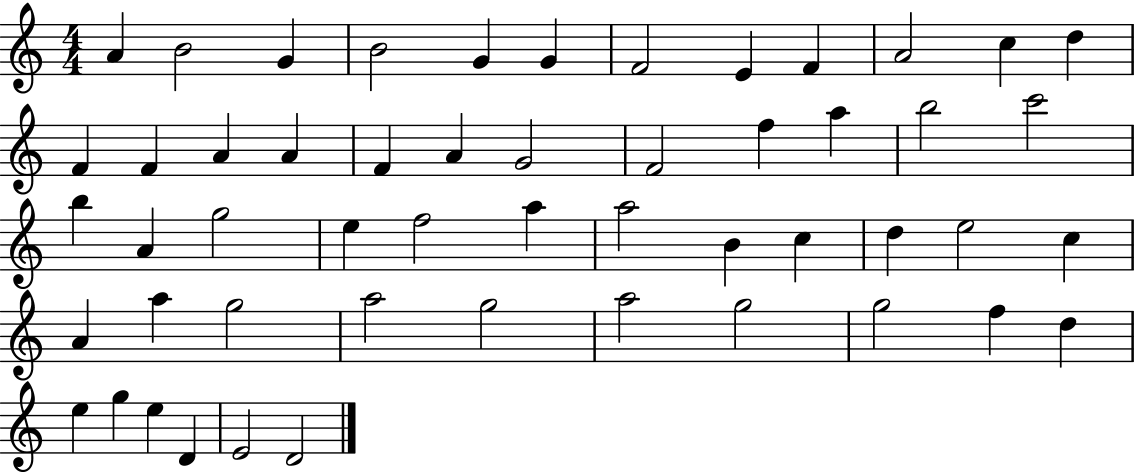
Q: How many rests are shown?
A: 0